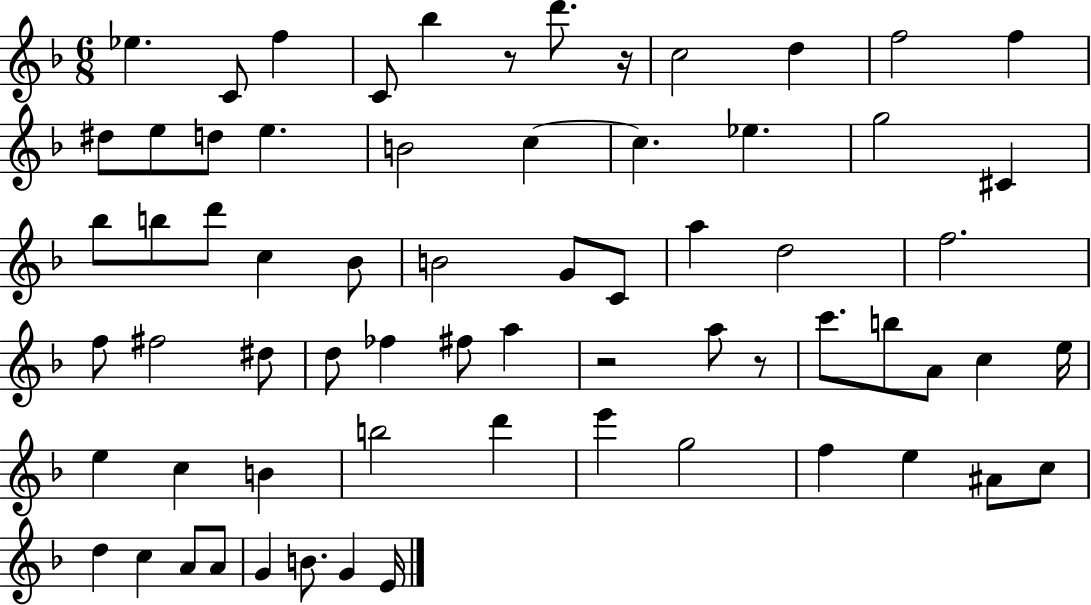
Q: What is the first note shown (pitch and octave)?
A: Eb5